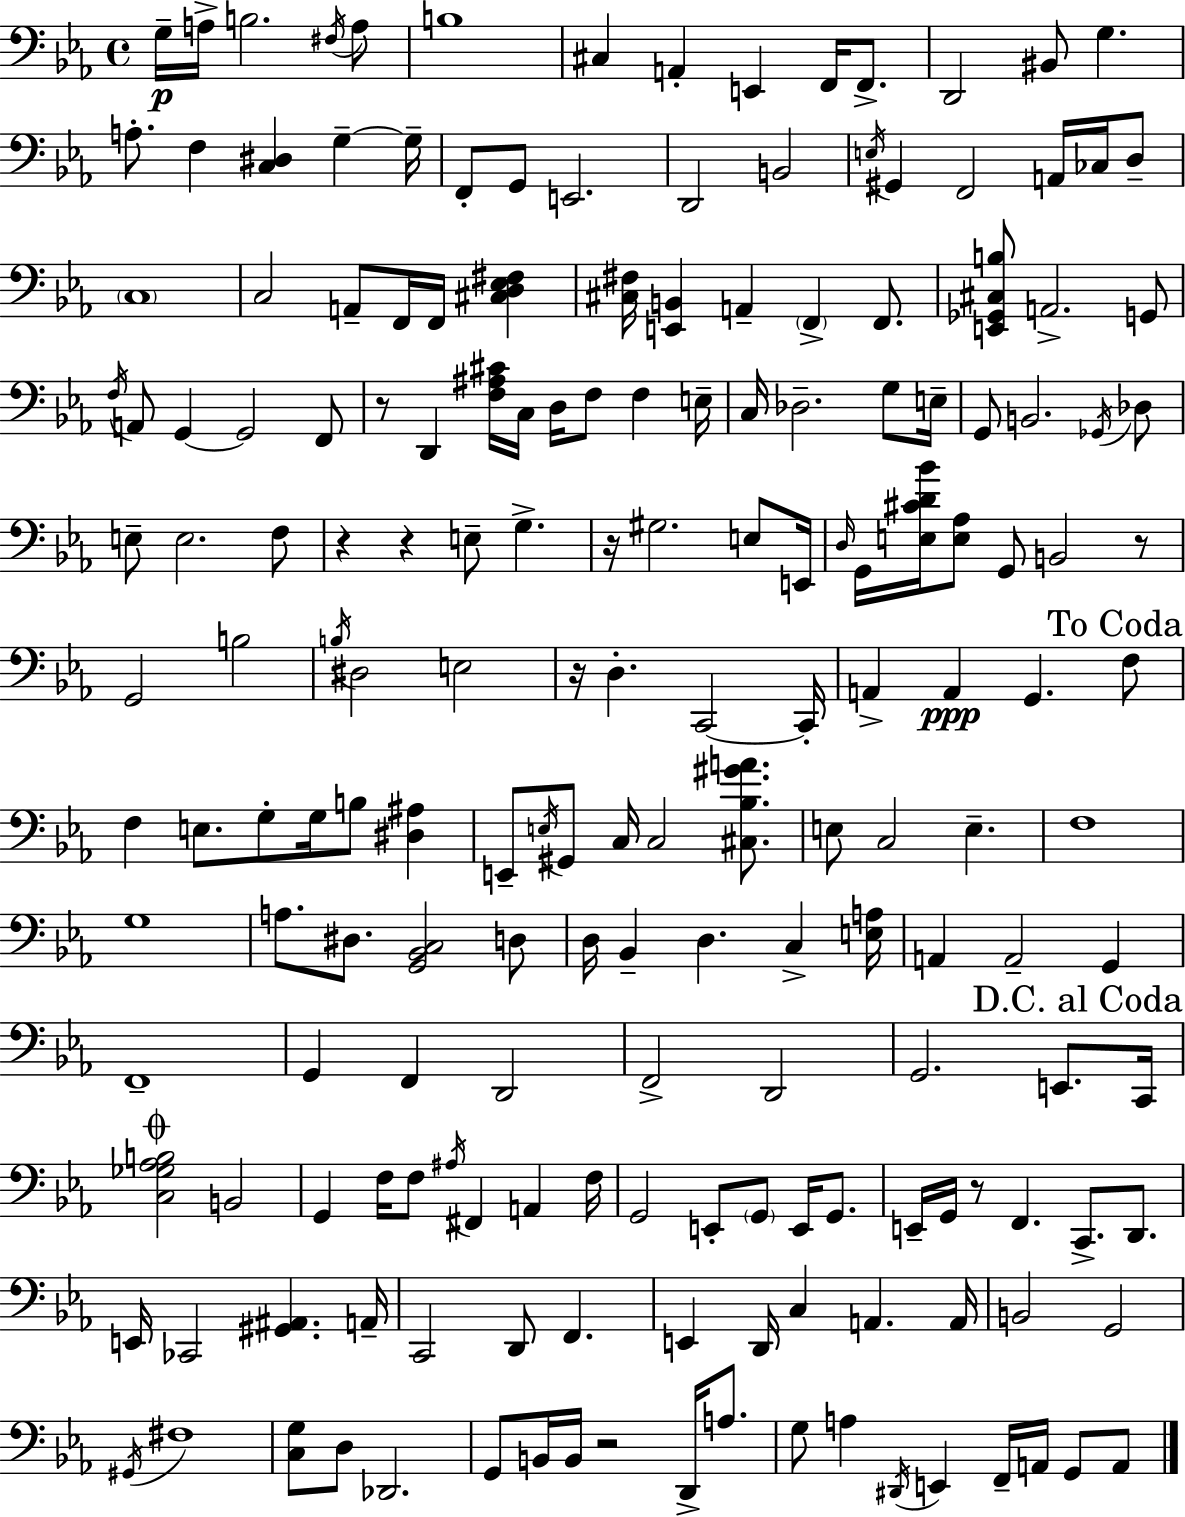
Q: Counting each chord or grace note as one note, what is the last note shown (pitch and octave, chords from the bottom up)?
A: A2